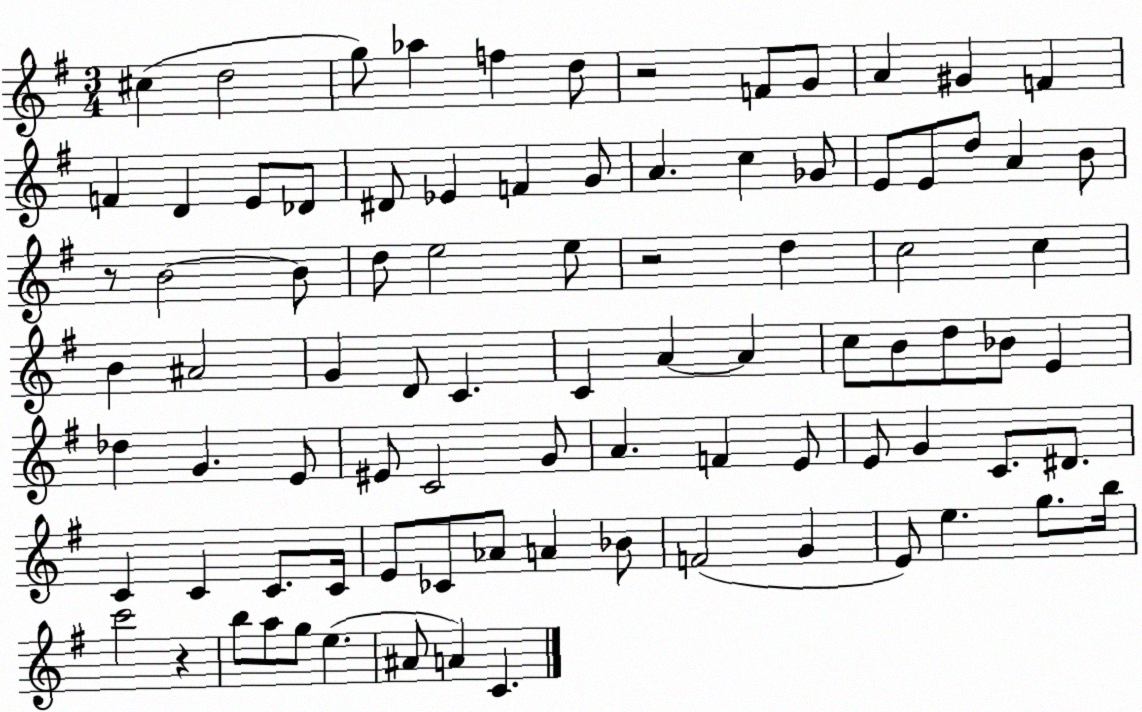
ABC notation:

X:1
T:
M:3/4
L:1/8
K:G
(^c2 d4 | g) _a2 =f2 d | z4 =F G | A2 ^G2 =F2 |
=F2 D2 E _D | ^D _E2 =F2 G | A3 c2 _G | E E d A2 B |
z B4- B | d e4 e | z4 d2 | c4 c2 |
B2 ^A4 | G2 D C3 | C2 A2- A2 | c B d _B E2 |
_d2 G3 E | ^E C4 G | A3 =F2 E | E G2 C3/2 ^D3/2 |
C2 C2 C3/2 C/2 | E _C _A =A2 _B | (=F4 G2 | E) e3 g3/2 b/2 |
c'4 z2 | b a g (e3 | ^A =A2) C3 |]